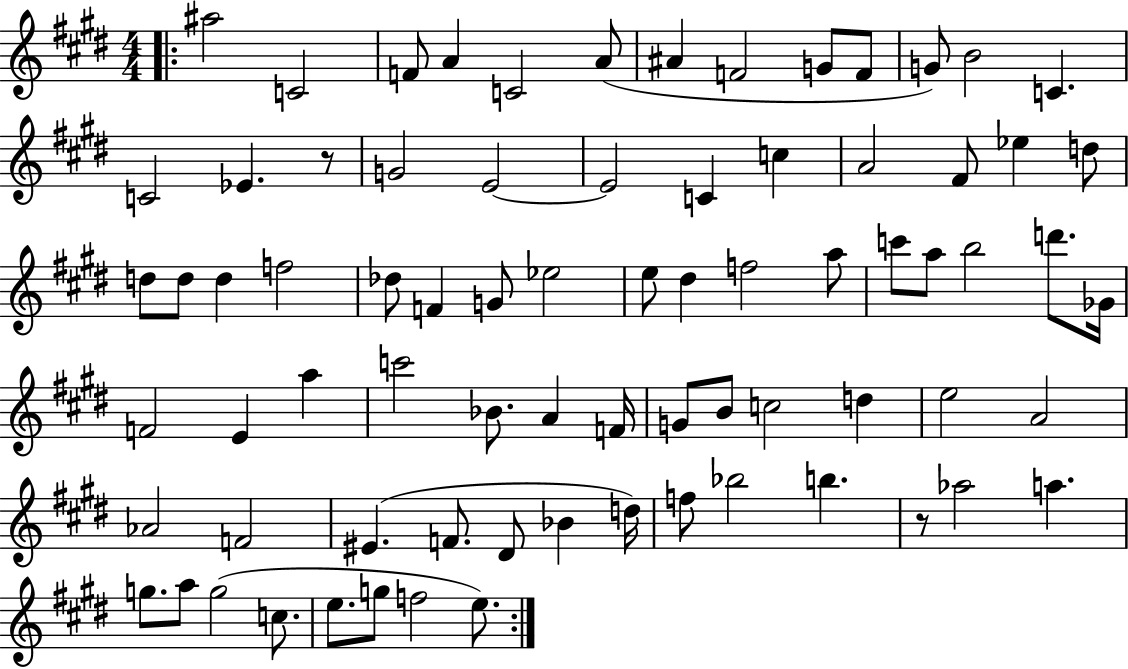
{
  \clef treble
  \numericTimeSignature
  \time 4/4
  \key e \major
  \repeat volta 2 { \bar ".|:" ais''2 c'2 | f'8 a'4 c'2 a'8( | ais'4 f'2 g'8 f'8 | g'8) b'2 c'4. | \break c'2 ees'4. r8 | g'2 e'2~ | e'2 c'4 c''4 | a'2 fis'8 ees''4 d''8 | \break d''8 d''8 d''4 f''2 | des''8 f'4 g'8 ees''2 | e''8 dis''4 f''2 a''8 | c'''8 a''8 b''2 d'''8. ges'16 | \break f'2 e'4 a''4 | c'''2 bes'8. a'4 f'16 | g'8 b'8 c''2 d''4 | e''2 a'2 | \break aes'2 f'2 | eis'4.( f'8. dis'8 bes'4 d''16) | f''8 bes''2 b''4. | r8 aes''2 a''4. | \break g''8. a''8 g''2( c''8. | e''8. g''8 f''2 e''8.) | }
}